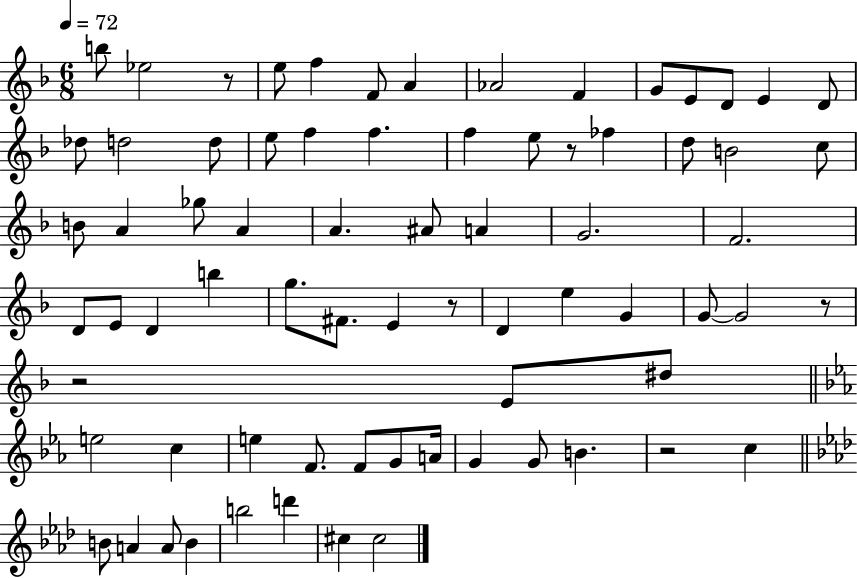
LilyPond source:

{
  \clef treble
  \numericTimeSignature
  \time 6/8
  \key f \major
  \tempo 4 = 72
  b''8 ees''2 r8 | e''8 f''4 f'8 a'4 | aes'2 f'4 | g'8 e'8 d'8 e'4 d'8 | \break des''8 d''2 d''8 | e''8 f''4 f''4. | f''4 e''8 r8 fes''4 | d''8 b'2 c''8 | \break b'8 a'4 ges''8 a'4 | a'4. ais'8 a'4 | g'2. | f'2. | \break d'8 e'8 d'4 b''4 | g''8. fis'8. e'4 r8 | d'4 e''4 g'4 | g'8~ g'2 r8 | \break r2 e'8 dis''8 | \bar "||" \break \key ees \major e''2 c''4 | e''4 f'8. f'8 g'8 a'16 | g'4 g'8 b'4. | r2 c''4 | \break \bar "||" \break \key f \minor b'8 a'4 a'8 b'4 | b''2 d'''4 | cis''4 cis''2 | \bar "|."
}